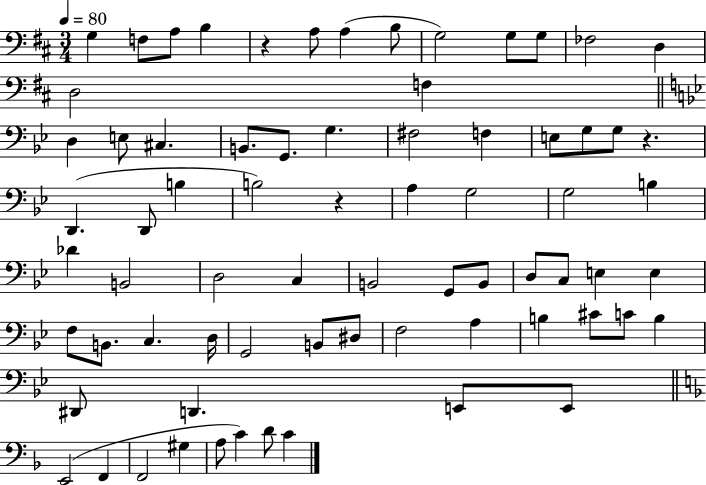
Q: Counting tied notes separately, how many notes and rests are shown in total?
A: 72